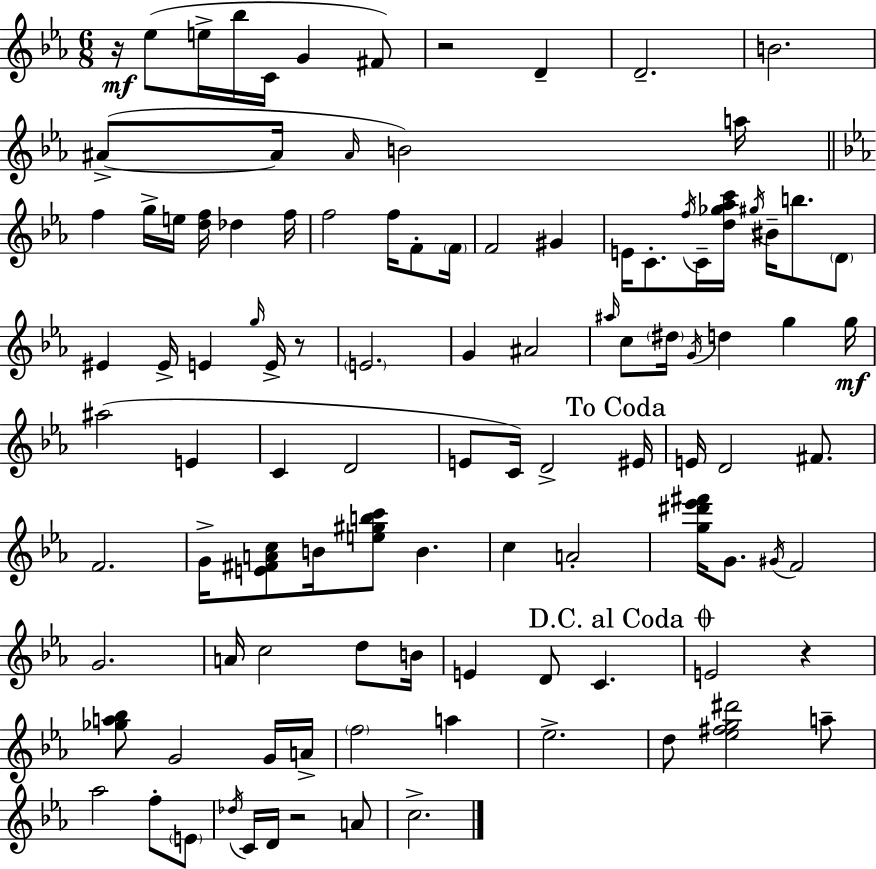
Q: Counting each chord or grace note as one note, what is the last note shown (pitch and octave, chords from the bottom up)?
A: C5